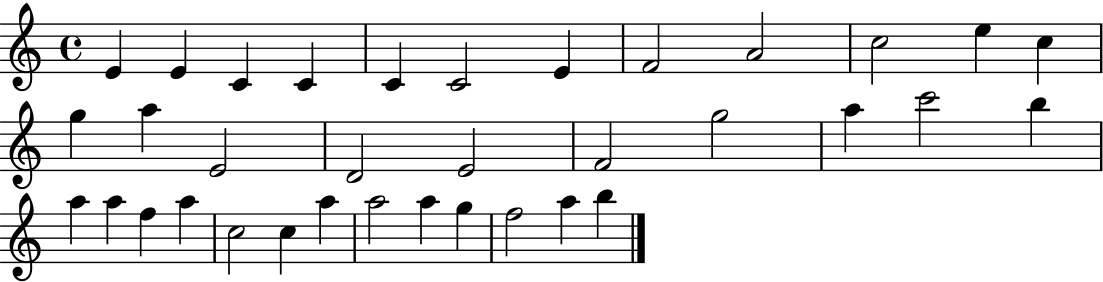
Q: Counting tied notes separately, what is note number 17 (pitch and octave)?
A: E4